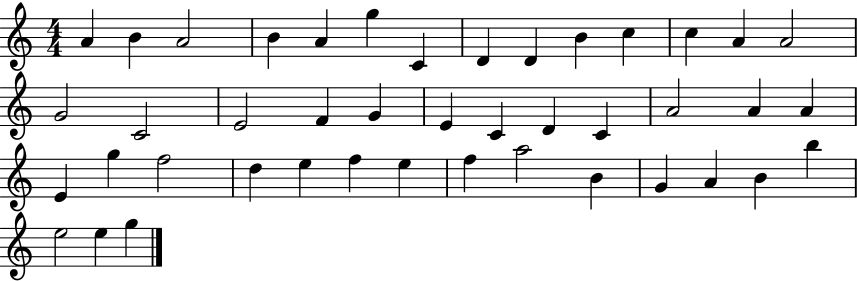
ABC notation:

X:1
T:
M:4/4
L:1/8
K:C
A2 B2 A4 | B2 A2 g2 C2 | D2 D2 B2 c2 | c2 A2 A4 |
G4 C4 | E4 F2 G2 | E2 C2 D2 C2 | A4 A2 A2 |
E2 g2 f4 | d2 e2 f2 e2 | f2 a4 B2 | G2 A2 B2 b2 |
e4 e2 g2 |]